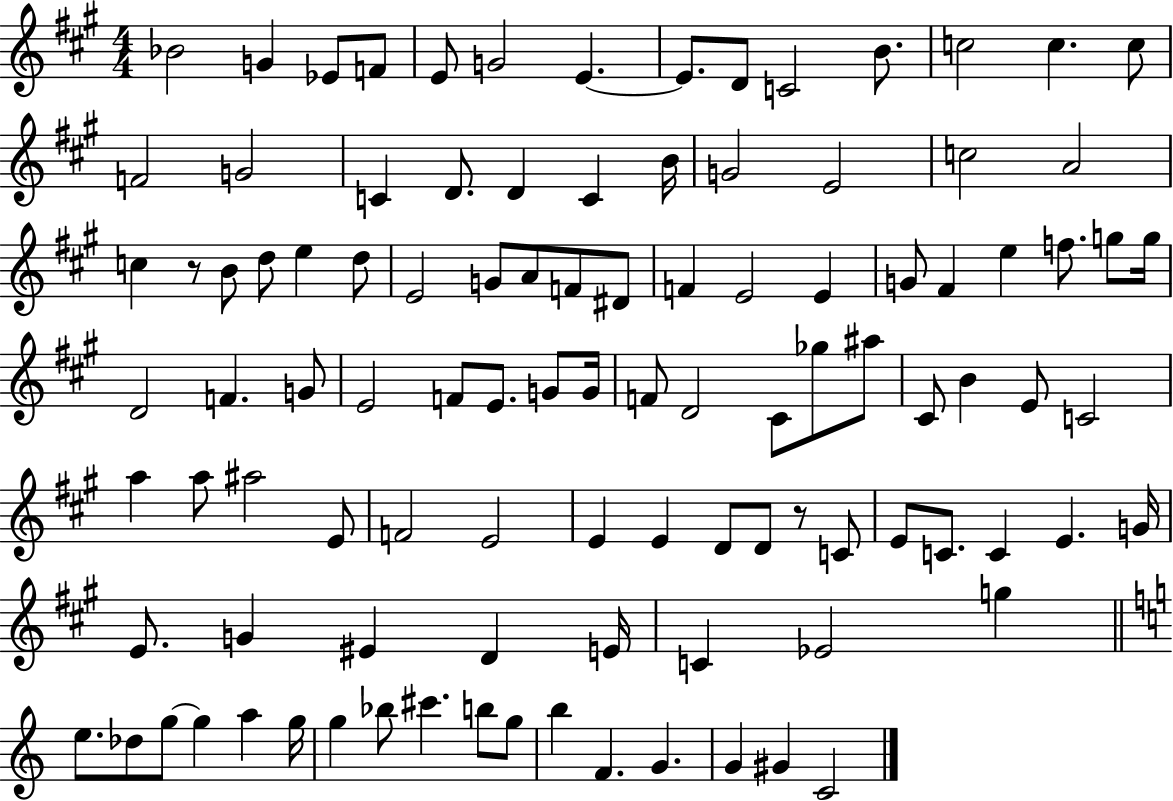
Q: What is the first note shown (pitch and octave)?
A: Bb4